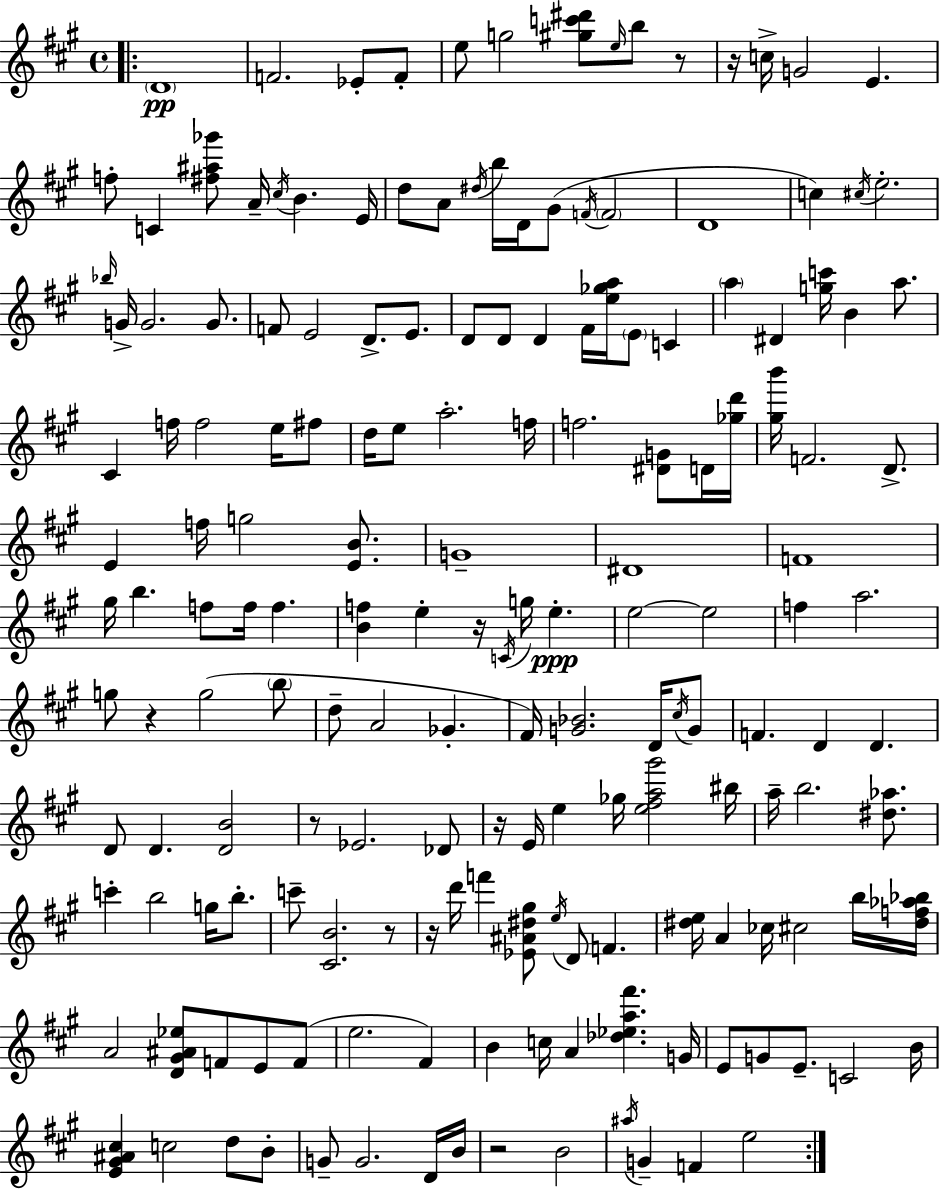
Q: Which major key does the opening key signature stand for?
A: A major